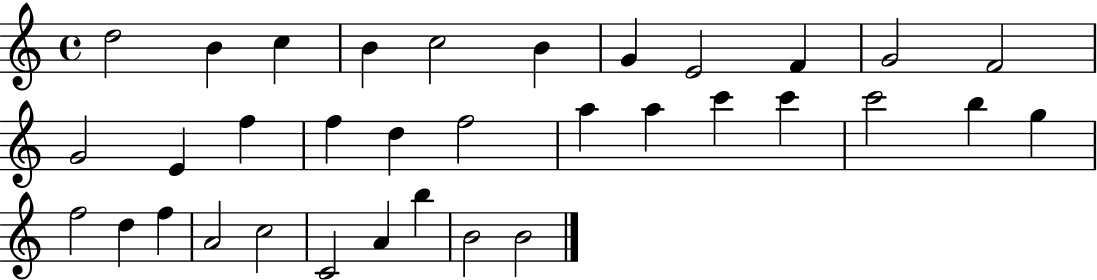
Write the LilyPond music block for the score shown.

{
  \clef treble
  \time 4/4
  \defaultTimeSignature
  \key c \major
  d''2 b'4 c''4 | b'4 c''2 b'4 | g'4 e'2 f'4 | g'2 f'2 | \break g'2 e'4 f''4 | f''4 d''4 f''2 | a''4 a''4 c'''4 c'''4 | c'''2 b''4 g''4 | \break f''2 d''4 f''4 | a'2 c''2 | c'2 a'4 b''4 | b'2 b'2 | \break \bar "|."
}